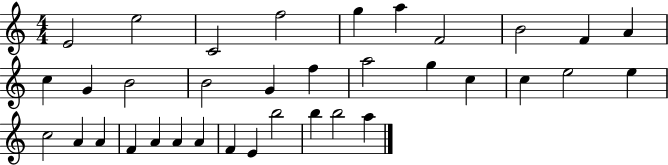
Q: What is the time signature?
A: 4/4